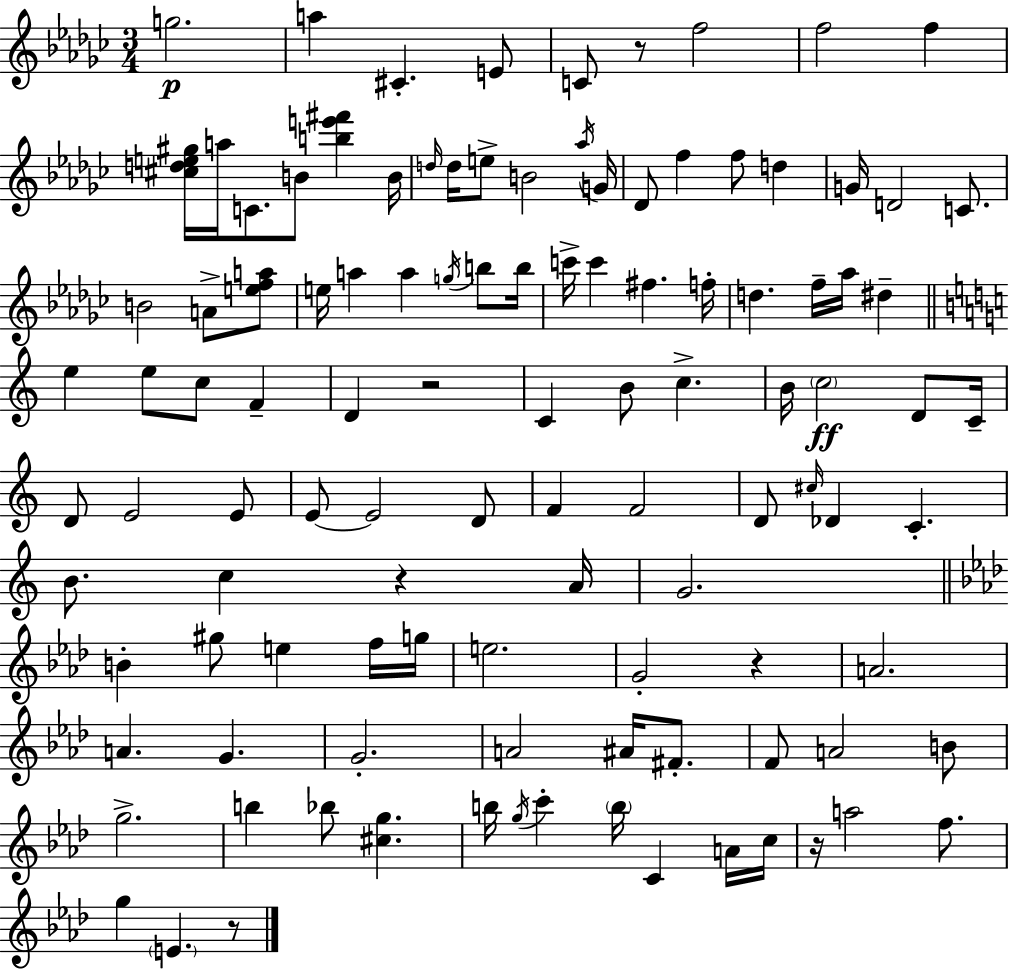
G5/h. A5/q C#4/q. E4/e C4/e R/e F5/h F5/h F5/q [C#5,D5,E5,G#5]/s A5/s C4/e. B4/e [B5,E6,F#6]/q B4/s {D5/s} D5/s E5/e B4/h {Ab5/s} G4/s Db4/e F5/q F5/e D5/q G4/s D4/h C4/e. B4/h A4/e [E5,F5,A5]/e E5/s A5/q A5/q {G5/s} B5/e B5/s C6/s C6/q F#5/q. F5/s D5/q. F5/s Ab5/s D#5/q E5/q E5/e C5/e F4/q D4/q R/h C4/q B4/e C5/q. B4/s C5/h D4/e C4/s D4/e E4/h E4/e E4/e E4/h D4/e F4/q F4/h D4/e {C#5/s} Db4/q C4/q. B4/e. C5/q R/q A4/s G4/h. B4/q G#5/e E5/q F5/s G5/s E5/h. G4/h R/q A4/h. A4/q. G4/q. G4/h. A4/h A#4/s F#4/e. F4/e A4/h B4/e G5/h. B5/q Bb5/e [C#5,G5]/q. B5/s {G5/s} C6/q B5/s C4/q A4/s C5/s R/s A5/h F5/e. G5/q E4/q. R/e